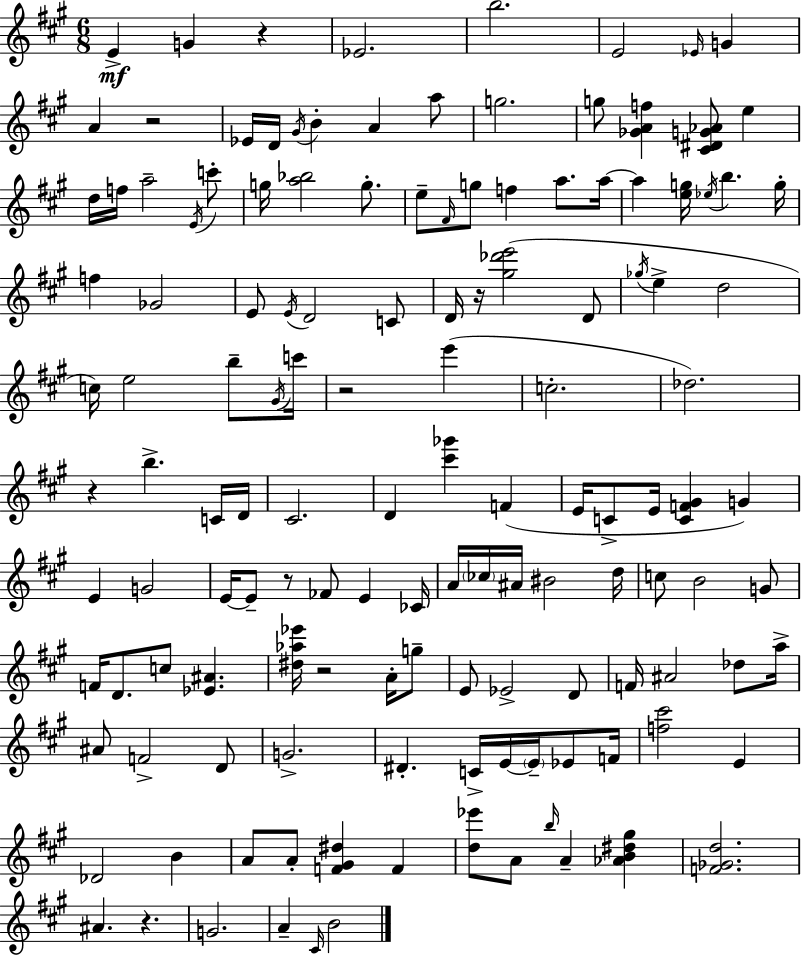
E4/q G4/q R/q Eb4/h. B5/h. E4/h {Eb4/s} G4/q A4/q R/h Eb4/s D4/s {G#4/s} B4/q A4/q A5/e G5/h. G5/e [Gb4,A4,F5]/q [C#4,D#4,G4,Ab4]/e E5/q D5/s F5/s A5/h {E4/s} C6/e G5/s [A5,Bb5]/h G5/e. E5/e {F#4/s} G5/e F5/q A5/e. A5/s A5/q [E5,G5]/s {Eb5/s} B5/q. G5/s F5/q Gb4/h E4/e {E4/s} D4/h C4/e D4/s R/s [G#5,Db6,E6]/h D4/e {Gb5/s} E5/q D5/h C5/s E5/h B5/e {G#4/s} C6/s R/h E6/q C5/h. Db5/h. R/q B5/q. C4/s D4/s C#4/h. D4/q [C#6,Gb6]/q F4/q E4/s C4/e E4/s [C4,F4,G#4]/q G4/q E4/q G4/h E4/s E4/e R/e Fb4/e E4/q Cb4/s A4/s Cb5/s A#4/s B#4/h D5/s C5/e B4/h G4/e F4/s D4/e. C5/e [Eb4,A#4]/q. [D#5,Ab5,Eb6]/s R/h A4/s G5/e E4/e Eb4/h D4/e F4/s A#4/h Db5/e A5/s A#4/e F4/h D4/e G4/h. D#4/q. C4/s E4/s E4/s Eb4/e F4/s [F5,C#6]/h E4/q Db4/h B4/q A4/e A4/e [F4,G#4,D#5]/q F4/q [D5,Eb6]/e A4/e {B5/s} A4/q [Ab4,B4,D#5,G#5]/q [F4,Gb4,D5]/h. A#4/q. R/q. G4/h. A4/q {C#4/s} B4/h